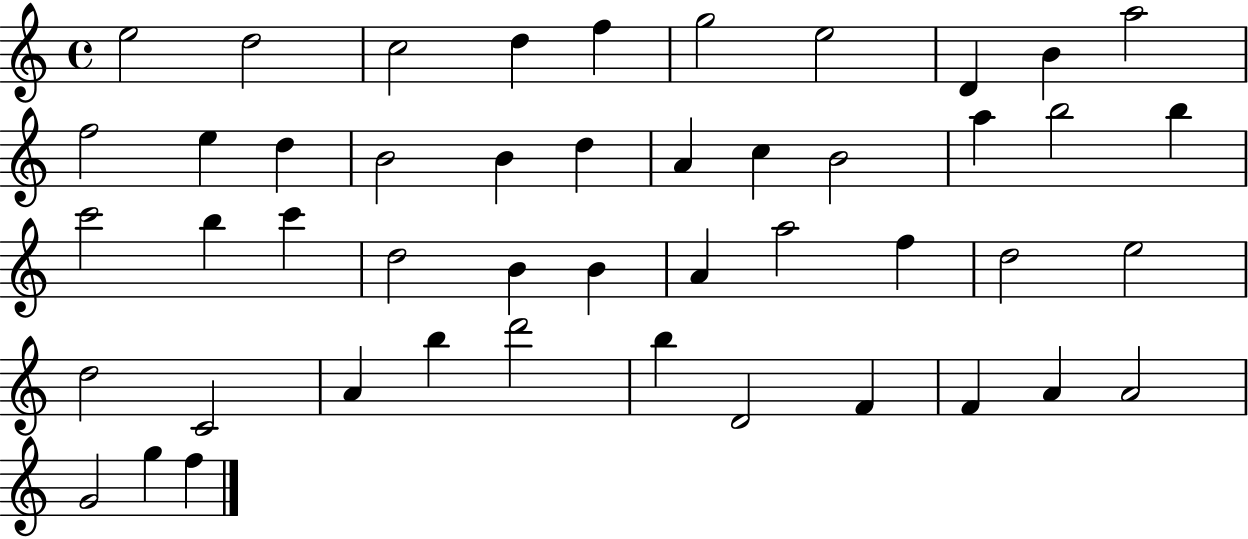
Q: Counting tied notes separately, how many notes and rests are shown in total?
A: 47